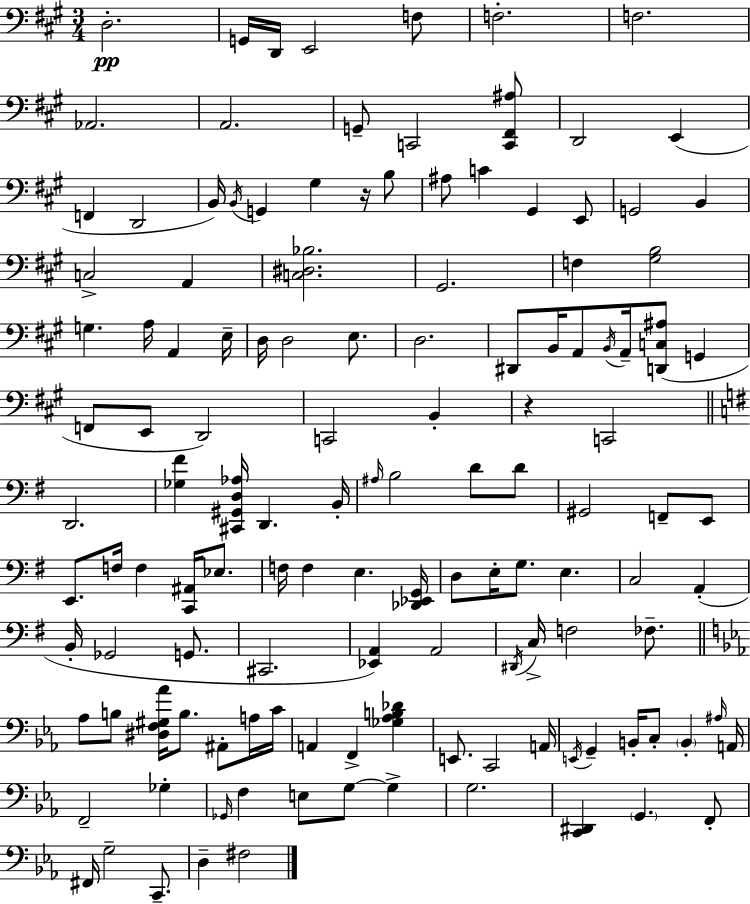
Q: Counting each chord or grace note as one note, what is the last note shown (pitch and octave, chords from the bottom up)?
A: F#3